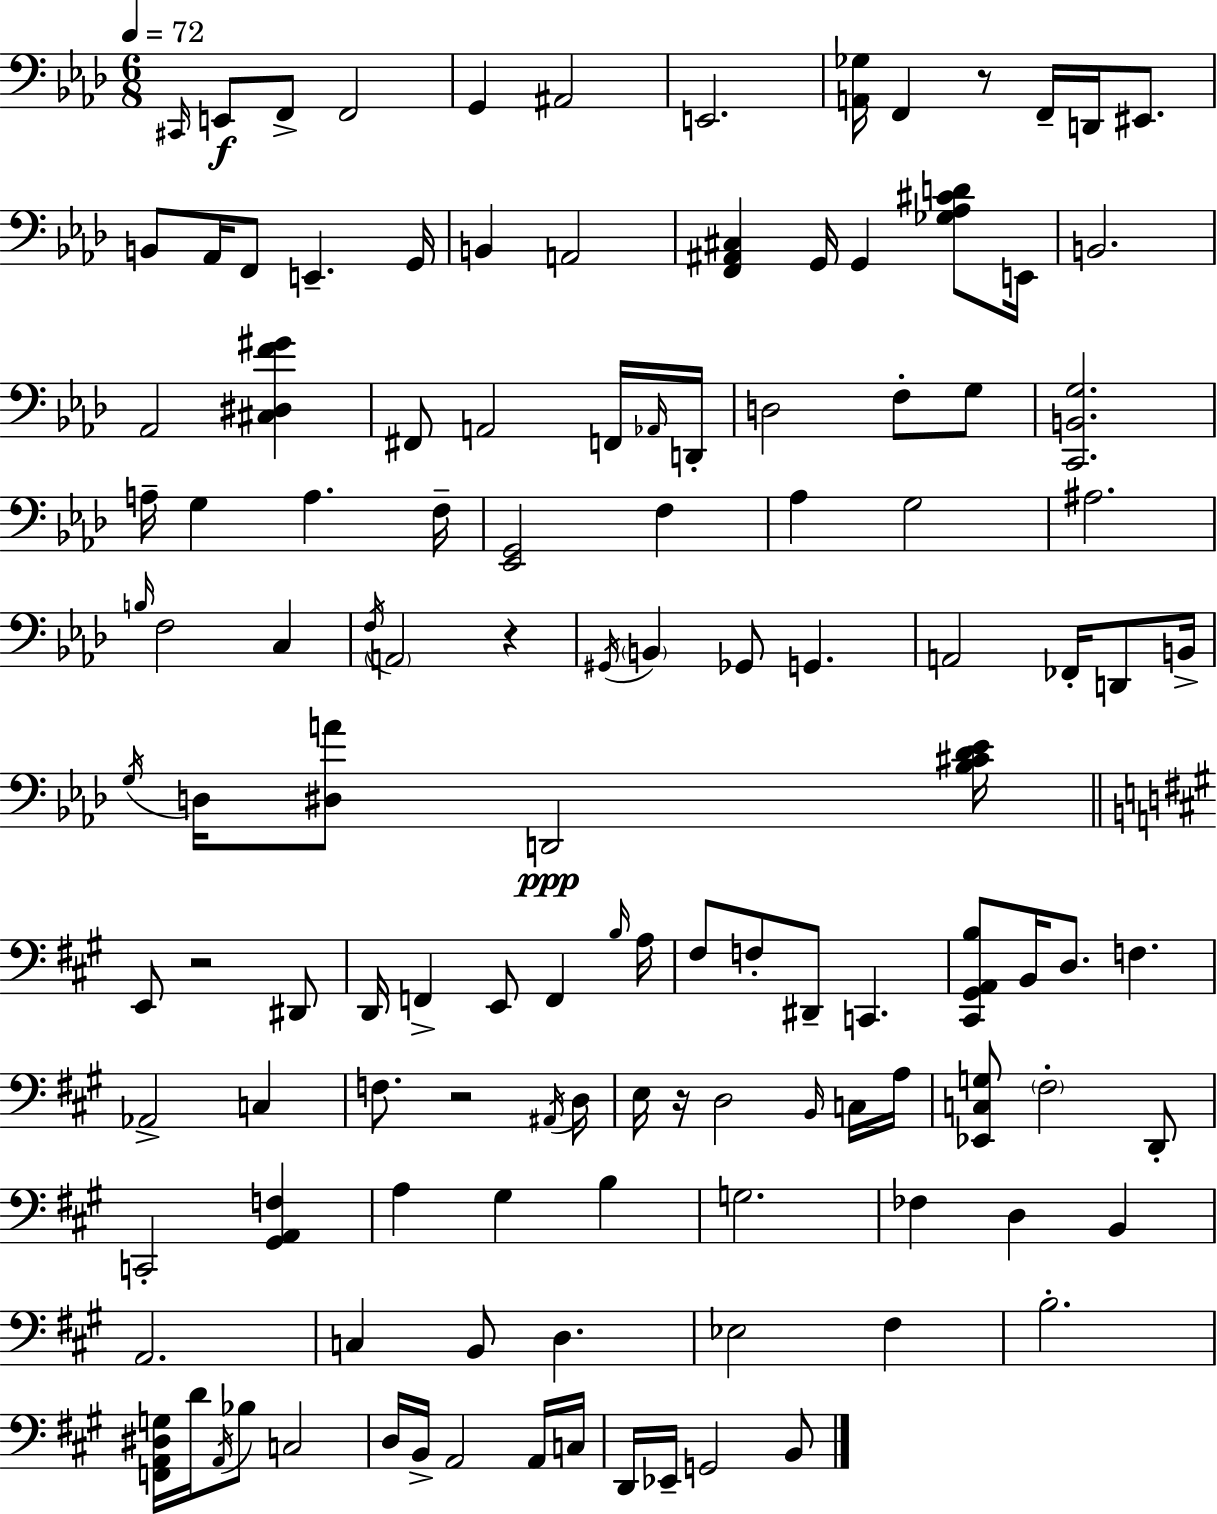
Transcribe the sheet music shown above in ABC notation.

X:1
T:
M:6/8
L:1/8
Q:1/4=72
K:Ab clef=bass
{^C,,/2} !f!=E,, !accent!F,, F,,4 | G,,2 ^A,,4 | =E,,6 | [=A,,_G,]/2 F,,2 z !tenuto!F,,/2 =D,,/2 ^E,,3/2 |
=B,, A,,/2 F,, !tenuto!=E,,3 G,,/2 | =B,,2 =A,,4 | [F,,^A,,^C,]2 G,,/2 G,,2 [_G,_A,^C=D] =E,,/2 | =B,,6 |
A,,4 [^C,^D,F^G]2 | ^F,, =A,,4 =F,,/2 {_A,,/2} .=D,,/2 | =D,4 .F, G, | [C,,=B,,G,]6 |
!tenuto!=A,/2 G,2 =A,3 !tenuto!F,/2 | [E,,G,,]4 F,2 | A,2 G,4 | ^A,6 |
{=B,/2} F,4 C,2 | {/F,/2} =A,,4 z2 | {/^G,,/2} =B,,2 _G,, =G,,3 | =A,,4 ._F,,/2 =D,, !accent!=B,,/2 |
{/G,/2} =D,/2 [^D,=A] !ppp!=D,,4 [B,^C_DE]/2 ||
K:A clef=bass
E,, z4 ^D,, | D,,/2 !accent!=F,,2 E,, =F,,2 {B,/2} A,/2 | F, .=F, !tenuto!^D,, =C,,3 | [C,,G,,A,,B,] B,,/2 D,3/2 =F,3 |
!accent!_A,,4 =C,2 | =F,3/2 z4 {/^A,,/2} D,/2 | E,/2 z/2 D,4 {B,,/2} =C,/2 A,/2 | [_E,,=C,=G,] .F,4 .D,, |
.=C,,4 [G,,A,,=F,]2 | A,2 G,2 B,2 | =G,6 | _F,2 D,2 B,,2 |
A,,6 | =C,2 B,, D,3 | _E,4 F,2 | .B,6 |
[=F,,A,,^D,=G,]/2 =D/2 {/A,,/2} _B, =C,4 | D,/2 !accent!B,,/2 A,,4 A,,/2 =C,/2 | D,,/2 !tenuto!_E,,/2 =G,,4 B,, |]